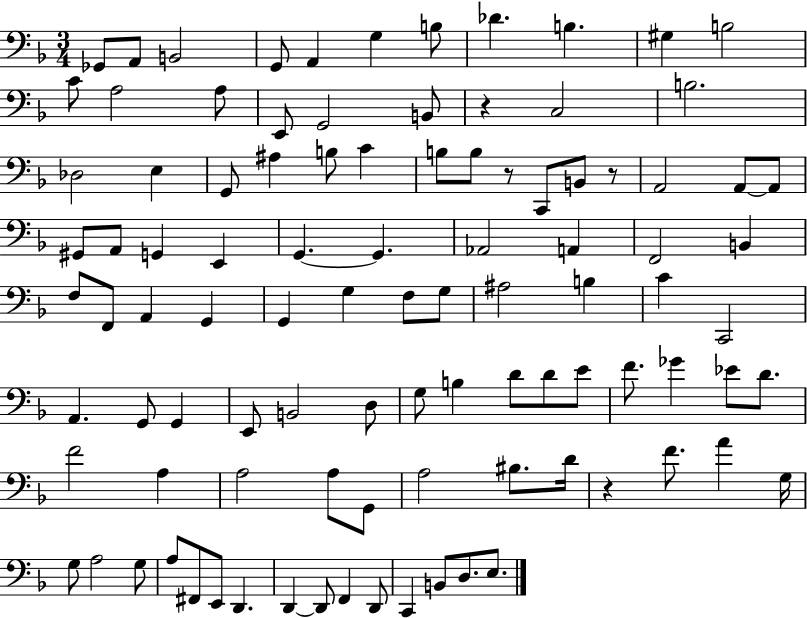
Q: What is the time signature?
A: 3/4